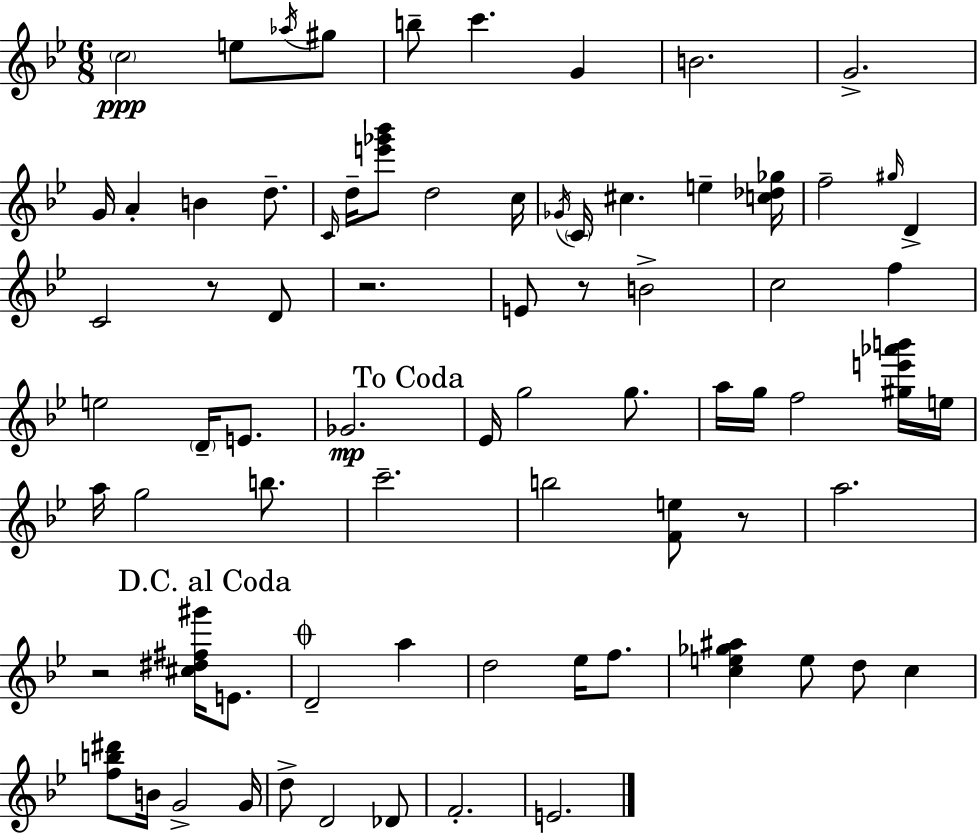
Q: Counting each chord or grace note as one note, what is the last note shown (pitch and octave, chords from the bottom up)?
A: E4